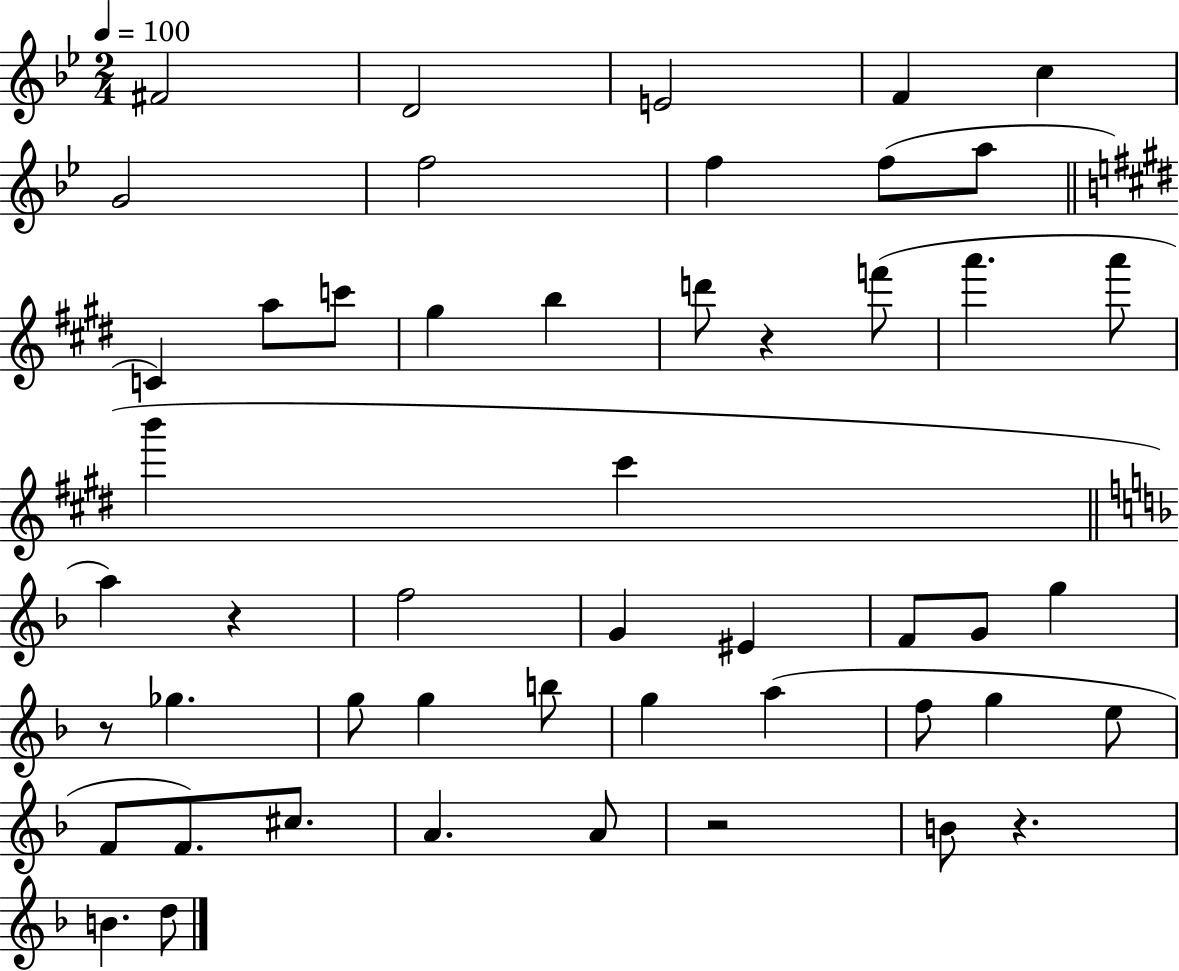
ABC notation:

X:1
T:
M:2/4
L:1/8
Q:1/4=100
K:Bb
^F4 | D4 | =E4 | F2 c2 |
G4 | f4 | f2 (f a ||
K:E
=C2) a =c' | g2 b2 | =d' z2 (=f' | a'3 a' |
b'2 c'2 ||
K:F
a2) z2 | f4 | G2 ^E2 | F G g2 |
z _g3 | g g2 =b | g2 (a2 | f g2 e |
F F3/2) ^c3/2 | A3 A | z4 | =B z3 |
=B3 d |]